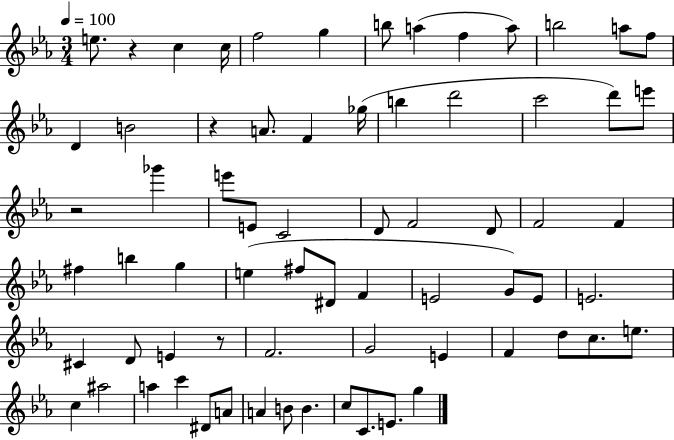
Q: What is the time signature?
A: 3/4